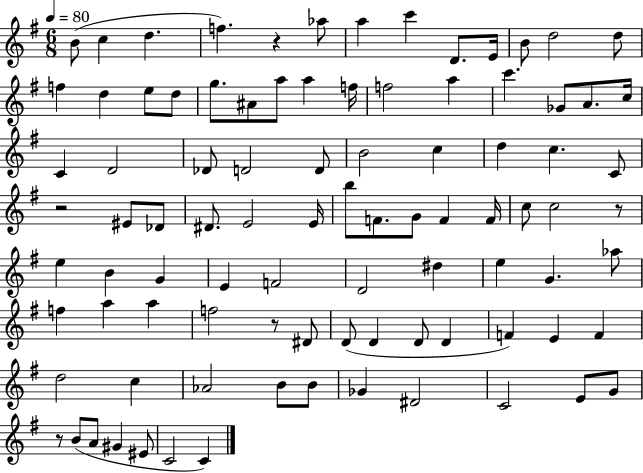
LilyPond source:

{
  \clef treble
  \numericTimeSignature
  \time 6/8
  \key g \major
  \tempo 4 = 80
  b'8( c''4 d''4. | f''4.) r4 aes''8 | a''4 c'''4 d'8. e'16 | b'8 d''2 d''8 | \break f''4 d''4 e''8 d''8 | g''8. ais'8 a''8 a''4 f''16 | f''2 a''4 | c'''4. ges'8 a'8. c''16 | \break c'4 d'2 | des'8 d'2 d'8 | b'2 c''4 | d''4 c''4. c'8 | \break r2 eis'8 des'8 | dis'8. e'2 e'16 | b''8 f'8. g'8 f'4 f'16 | c''8 c''2 r8 | \break e''4 b'4 g'4 | e'4 f'2 | d'2 dis''4 | e''4 g'4. aes''8 | \break f''4 a''4 a''4 | f''2 r8 dis'8 | d'8( d'4 d'8 d'4 | f'4) e'4 f'4 | \break d''2 c''4 | aes'2 b'8 b'8 | ges'4 dis'2 | c'2 e'8 g'8 | \break r8 b'8( a'8 gis'4 eis'8 | c'2 c'4) | \bar "|."
}